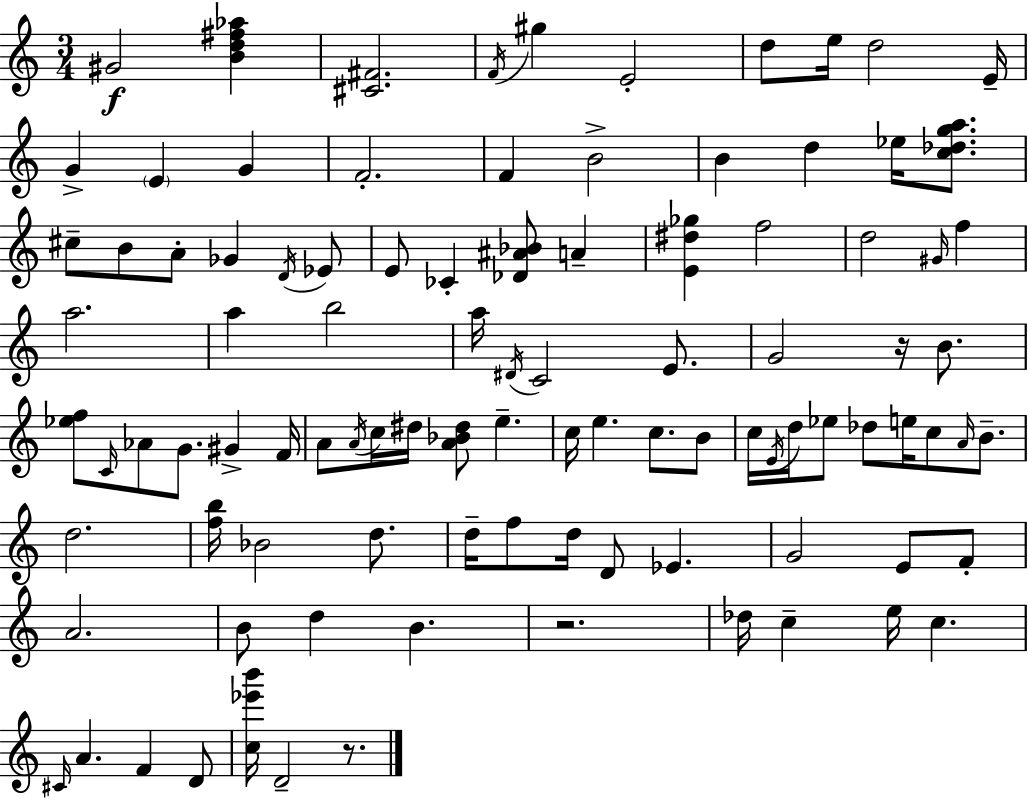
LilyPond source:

{
  \clef treble
  \numericTimeSignature
  \time 3/4
  \key a \minor
  gis'2\f <b' d'' fis'' aes''>4 | <cis' fis'>2. | \acciaccatura { f'16 } gis''4 e'2-. | d''8 e''16 d''2 e'16-- | \break g'4-> \parenthesize e'4 g'4 | f'2.-. | f'4 b'2-> | b'4 d''4 ees''16 <c'' des'' g'' a''>8. | \break cis''8-- b'8 a'8-. ges'4 \acciaccatura { d'16 } ees'8 | e'8 ces'4-. <des' ais' bes'>8 a'4-- | <e' dis'' ges''>4 f''2 | d''2 \grace { gis'16 } f''4 | \break a''2. | a''4 b''2 | a''16 \acciaccatura { dis'16 } c'2 e'8. | g'2 r16 b'8. | \break <ees'' f''>8 \grace { c'16 } aes'8 g'8. gis'4-> f'16 | a'8 \acciaccatura { a'16 } c''16 dis''16 <a' bes' dis''>8 e''4.-- | c''16 e''4. c''8. b'8 | c''16 \acciaccatura { e'16 } d''16 ees''8 des''8 e''16 c''8 \grace { a'16 } b'8.-- | \break d''2. | <f'' b''>16 bes'2 d''8. | d''16-- f''8 d''16 d'8 ees'4. | g'2 e'8 f'8-. | \break a'2. | b'8 d''4 b'4. | r2. | des''16 c''4-- e''16 c''4. | \break \grace { cis'16 } a'4. f'4 d'8 | <c'' ees''' b'''>16 d'2-- r8. | \bar "|."
}